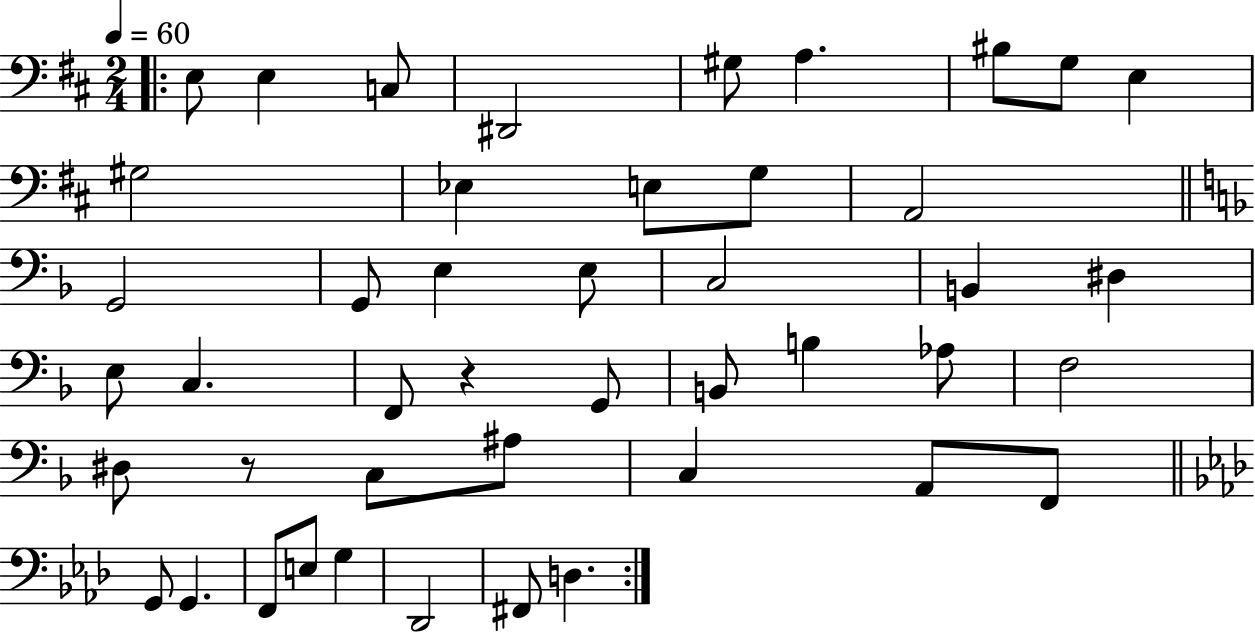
E3/e E3/q C3/e D#2/h G#3/e A3/q. B#3/e G3/e E3/q G#3/h Eb3/q E3/e G3/e A2/h G2/h G2/e E3/q E3/e C3/h B2/q D#3/q E3/e C3/q. F2/e R/q G2/e B2/e B3/q Ab3/e F3/h D#3/e R/e C3/e A#3/e C3/q A2/e F2/e G2/e G2/q. F2/e E3/e G3/q Db2/h F#2/e D3/q.